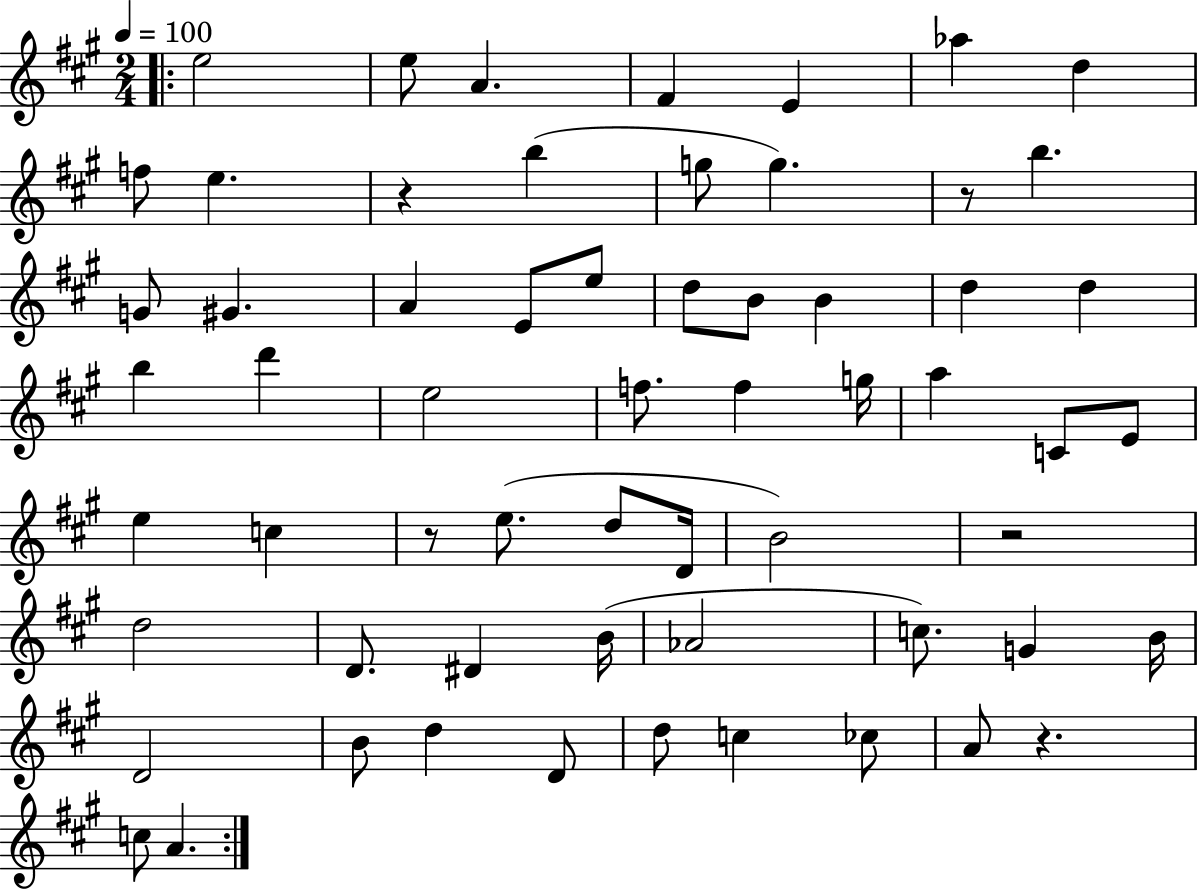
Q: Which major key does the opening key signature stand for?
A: A major